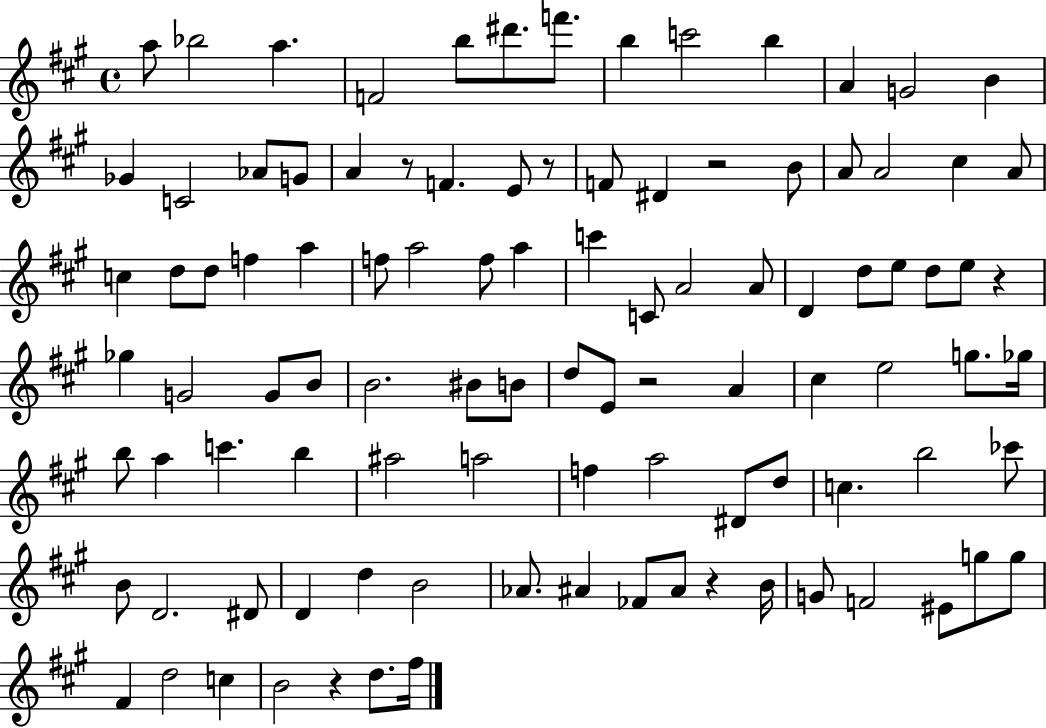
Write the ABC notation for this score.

X:1
T:
M:C
L:1/8
K:A
a _b4 a3 | =F4 b ^d'3/2 =f'3/2 | b2 =c'4 b2 | A2 =G4 B2 |
_G2 =C4 _A =G | A2 z =F3 E z | =F ^D2 z4 B | A A4 c2 A |
=c2 d d =f2 a2 | =f a4 =f a2 | =c'2 =C A4 A | D2 d e d e z2 |
_g2 =G4 =G B | B6 ^B =B | d E z4 A2 | c2 e4 =g3/2 _g/2 |
b a2 =c'3 b2 | ^a4 =a4 | =f2 a4 ^D =d | =c3 b4 _c' |
B D6 ^D | D2 d2 B4 | _A3/2 ^A2 _F ^A z2 B/2 | =G =F4 ^E =g =g |
F2 d4 =c2 | B4 z2 d3/2 f/2 |]